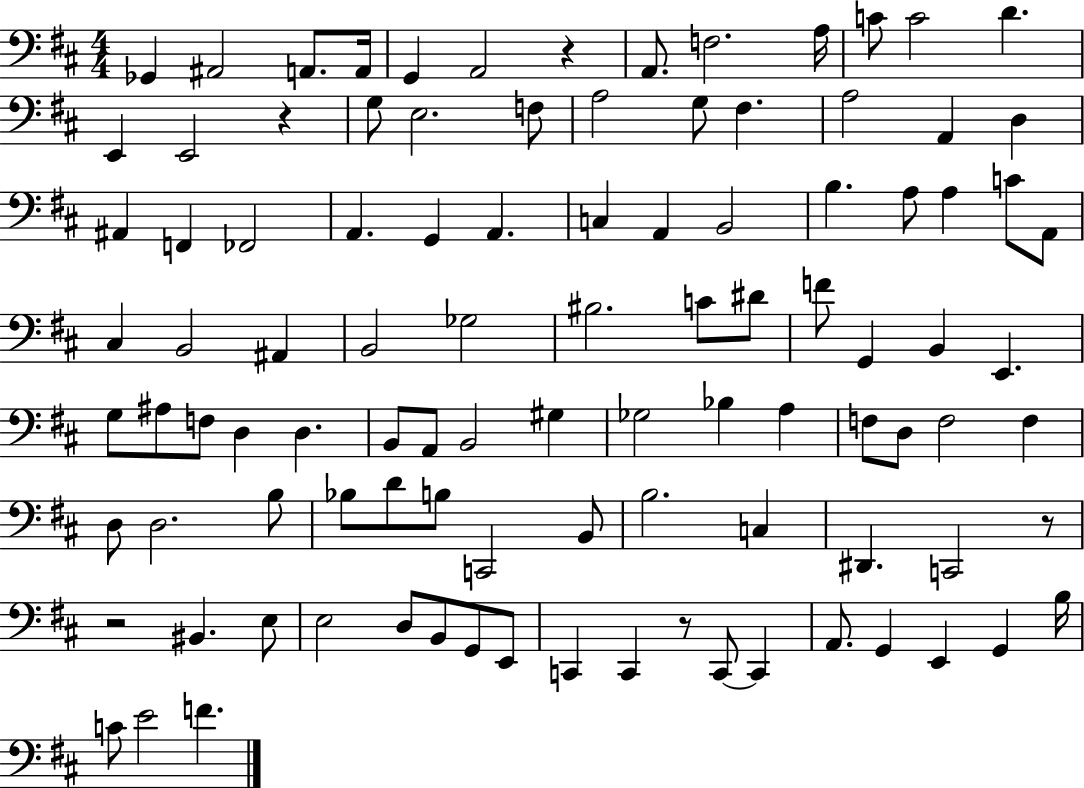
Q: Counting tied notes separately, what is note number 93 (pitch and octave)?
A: B3